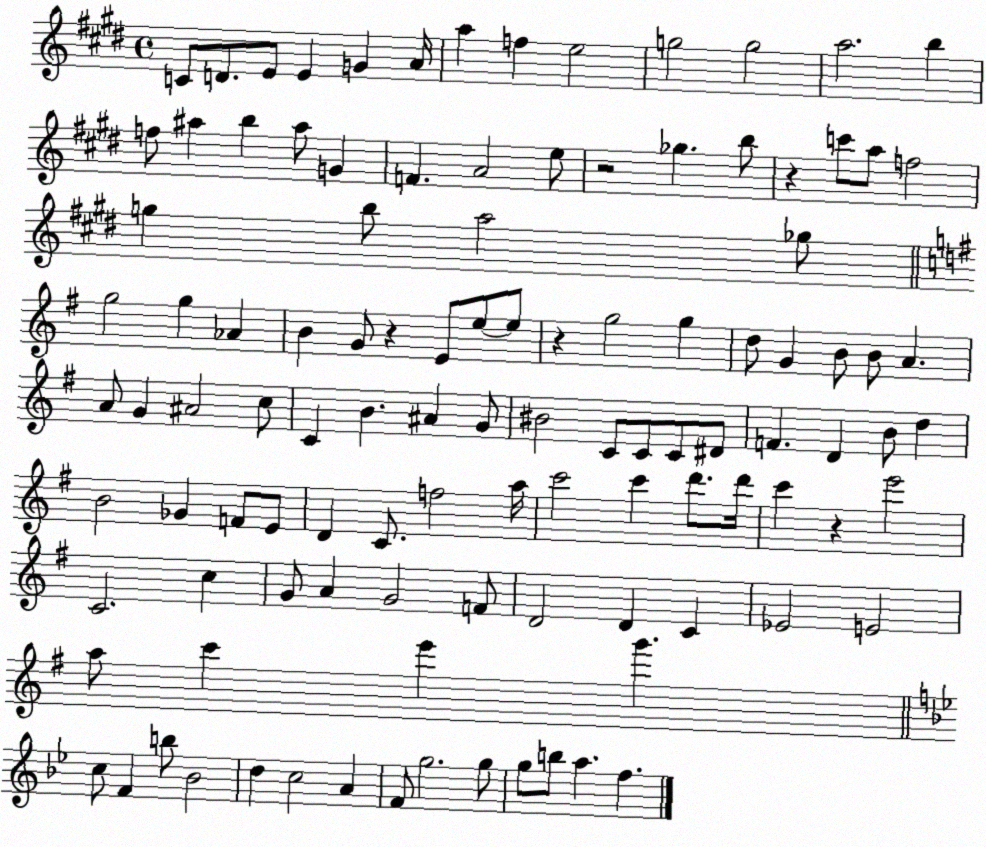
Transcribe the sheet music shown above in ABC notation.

X:1
T:
M:C
L:1/8
K:E
=C =D3/2 E E2 =G2 A/2 | a2 =f2 e4 | =g4 =g4 | a6 b2 |
=f ^a2 b2 ^a =G2 | =F3 A4 e | z4 _g3 b | z2 =c' a =f4 |
=g2 b a4 _g ||
K:Em
g4 g2 _A2 | B2 G z2 E e- e | z2 g4 g2 | d G2 B B A3 |
A G2 ^A4 c | C2 B3 ^A2 G | ^B4 C C C ^D | =F3 D2 B d2 |
B4 _G2 =F E | D2 C3/2 =f4 a/2 | c'4 c'2 d'3/2 d'/2 | c'2 z2 e'4 |
C6 c2 | G A2 G4 =F | D4 D2 C2 | _E4 =E4 |
a c'2 e'2 g'3 ||
K:Gm
c F2 =b _B4 | d2 c4 A2 | F g6 g | g =b a3 f3 |]